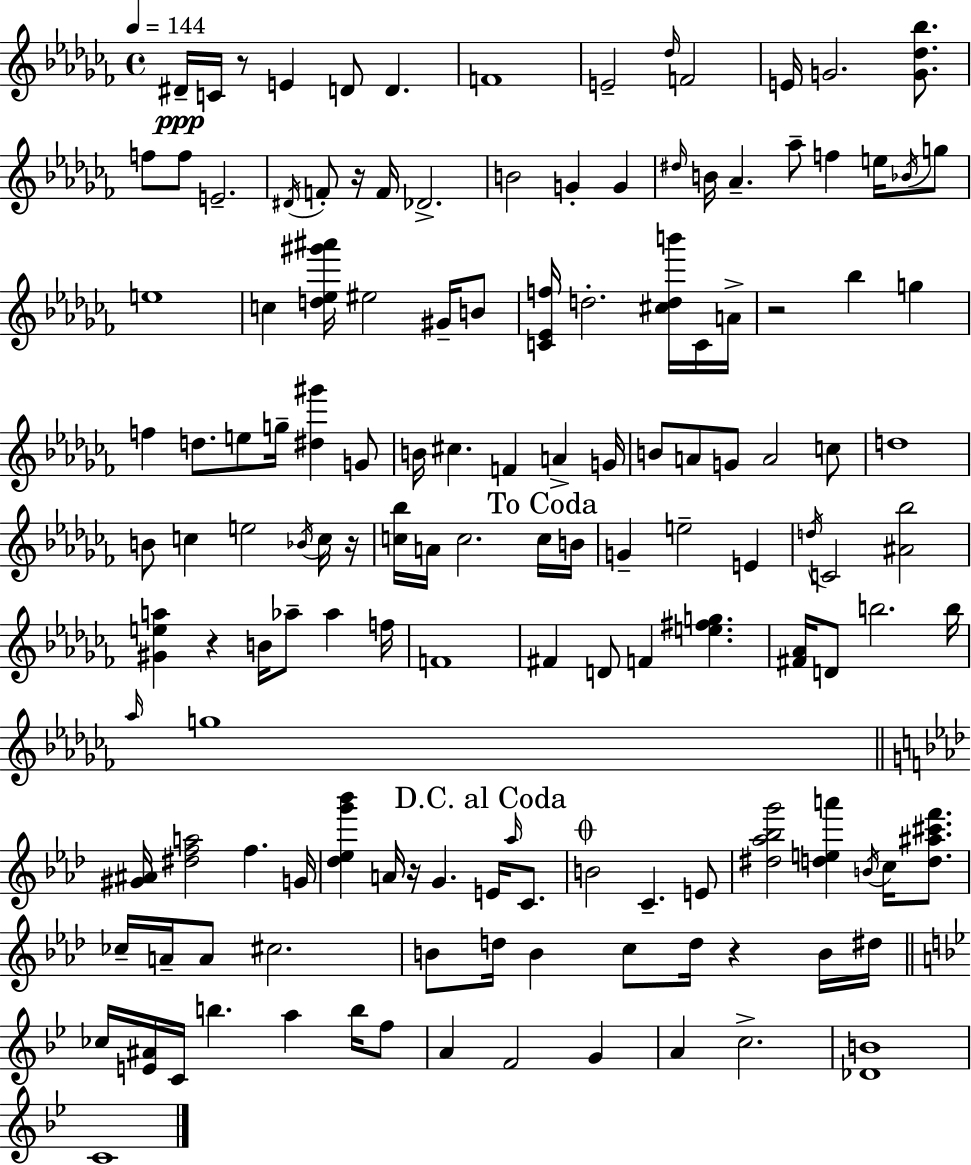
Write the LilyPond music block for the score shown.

{
  \clef treble
  \time 4/4
  \defaultTimeSignature
  \key aes \minor
  \tempo 4 = 144
  dis'16--\ppp c'16 r8 e'4 d'8 d'4. | f'1 | e'2-- \grace { des''16 } f'2 | e'16 g'2. <g' des'' bes''>8. | \break f''8 f''8 e'2.-- | \acciaccatura { dis'16 } f'8-. r16 f'16 des'2.-> | b'2 g'4-. g'4 | \grace { dis''16 } b'16 aes'4.-- aes''8-- f''4 e''16 \acciaccatura { bes'16 } g''8 | \break e''1 | c''4 <d'' ees'' gis''' ais'''>16 eis''2 gis'16-- b'8 | <c' ees' f''>16 d''2.-. <cis'' d'' b'''>16 c'16 a'16-> | r2 bes''4 g''4 | \break f''4 d''8. e''8 g''16-- <dis'' gis'''>4 g'8 | b'16 cis''4. f'4 a'4-> g'16 | b'8 a'8 g'8 a'2 c''8 | d''1 | \break b'8 c''4 e''2 \acciaccatura { bes'16 } c''16 r16 | <c'' bes''>16 a'16 c''2. c''16 b'16 | \once \override Score.RehearsalMark.break-visibility = #begin-of-line-invisible \once \override Score.RehearsalMark.self-alignment-X = #RIGHT \mark "To Coda" g'4-- e''2-- e'4 | \acciaccatura { d''16 } c'2 <ais' bes''>2 | \break <gis' e'' a''>4 r4 b'16 aes''8-- aes''4 f''16 | f'1 | fis'4 d'8 f'4 <e'' fis'' g''>4. | <fis' aes'>16 d'8 b''2. b''16 | \break \grace { aes''16 } g''1 | \bar "||" \break \key aes \major <gis' ais'>16 <dis'' f'' a''>2 f''4. g'16 | <des'' ees'' g''' bes'''>4 a'16 r16 g'4. e'16 \grace { aes''16 } c'8. | \once \override Score.RehearsalMark.break-visibility = #begin-of-line-invisible \once \override Score.RehearsalMark.self-alignment-X = #RIGHT \mark "D.C. al Coda" <>^\markup { \musicglyph "scripts.coda" } b'2 c'4.-- e'8 | <dis'' aes'' bes'' g'''>2 <d'' e'' a'''>4 \acciaccatura { b'16 } c''16 <d'' ais'' cis''' f'''>8. | \break ces''16-- a'16-- a'8 cis''2. | b'8 d''16 b'4 c''8 d''16 r4 b'16 dis''16 | \bar "||" \break \key g \minor ces''16 <e' ais'>16 c'16 b''4. a''4 b''16 f''8 | a'4 f'2 g'4 | a'4 c''2.-> | <des' b'>1 | \break c'1 | \bar "|."
}